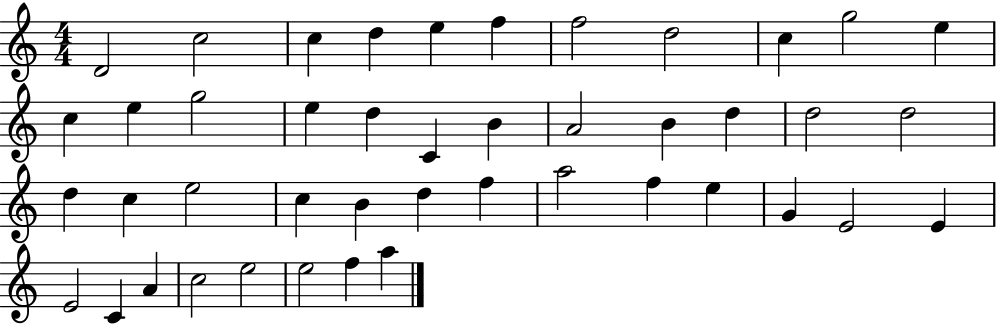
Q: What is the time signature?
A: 4/4